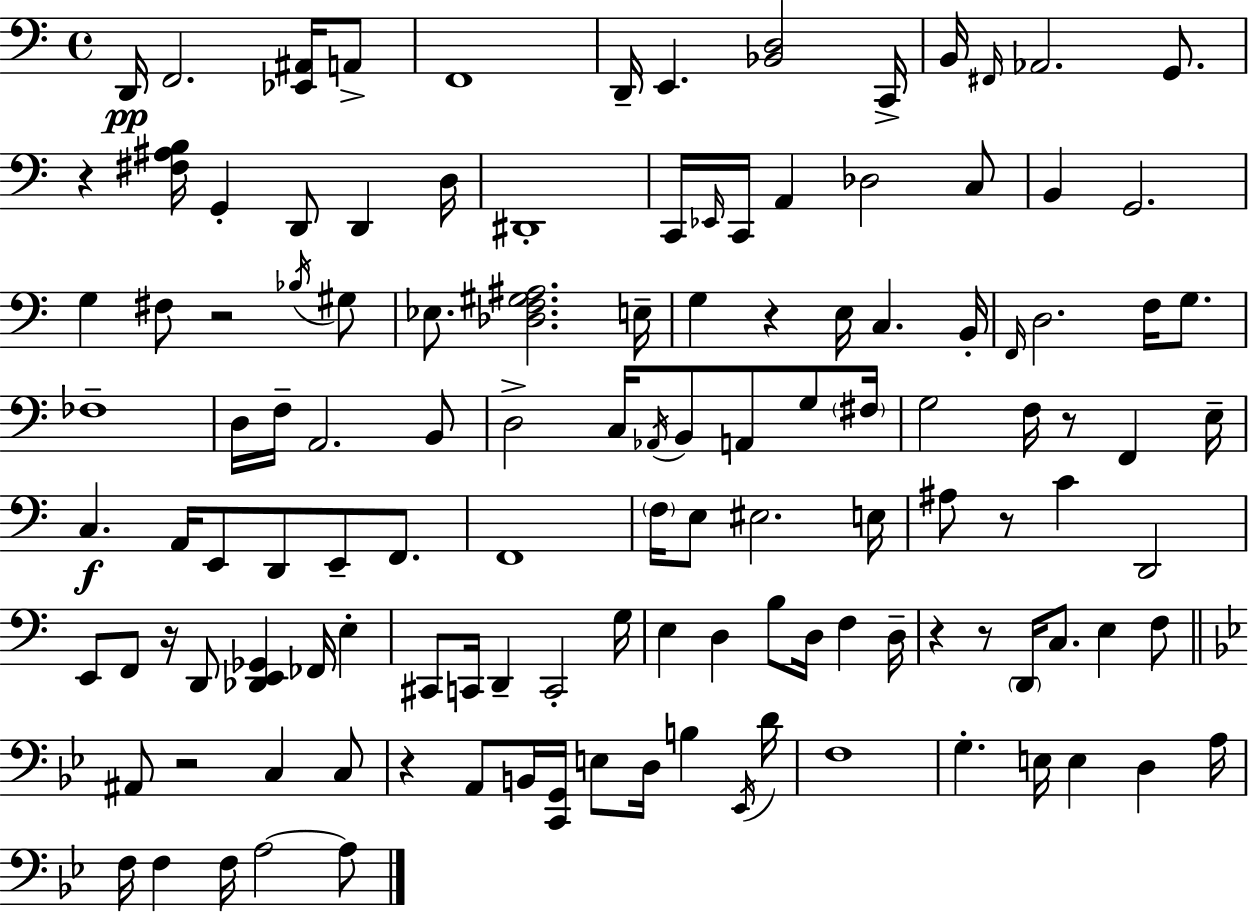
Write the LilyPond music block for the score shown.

{
  \clef bass
  \time 4/4
  \defaultTimeSignature
  \key a \minor
  d,16\pp f,2. <ees, ais,>16 a,8-> | f,1 | d,16-- e,4. <bes, d>2 c,16-> | b,16 \grace { fis,16 } aes,2. g,8. | \break r4 <fis ais b>16 g,4-. d,8 d,4 d16 | dis,1-. | c,16 \grace { ees,16 } c,16 a,4 des2 c8 | b,4 g,2. | \break g4 fis8 r2 \acciaccatura { bes16 } gis8 | ees8. <des f gis ais>2. e16-- | g4 r4 e16 c4. b,16-. | \grace { f,16 } d2. f16 g8. | \break fes1-- | d16 f16-- a,2. b,8 | d2-> c16 \acciaccatura { aes,16 } b,8 a,8 g8 \parenthesize fis16 | g2 f16 r8 f,4 e16-- | \break c4.\f a,16 e,8 d,8 e,8-- f,8. | f,1 | \parenthesize f16 e8 eis2. e16 | ais8 r8 c'4 d,2 | \break e,8 f,8 r16 d,8 <des, e, ges,>4 fes,16 e4-. | cis,8 c,16 d,4-- c,2-. g16 | e4 d4 b8 d16 f4 d16-- | r4 r8 \parenthesize d,16 c8. e4 f8 | \break \bar "||" \break \key bes \major ais,8 r2 c4 c8 | r4 a,8 b,16 <c, g,>16 e8 d16 b4 \acciaccatura { ees,16 } d'16 | f1 | g4.-. e16 e4 d4 a16 | \break f16 f4 f16 a2~ a8 | \bar "|."
}